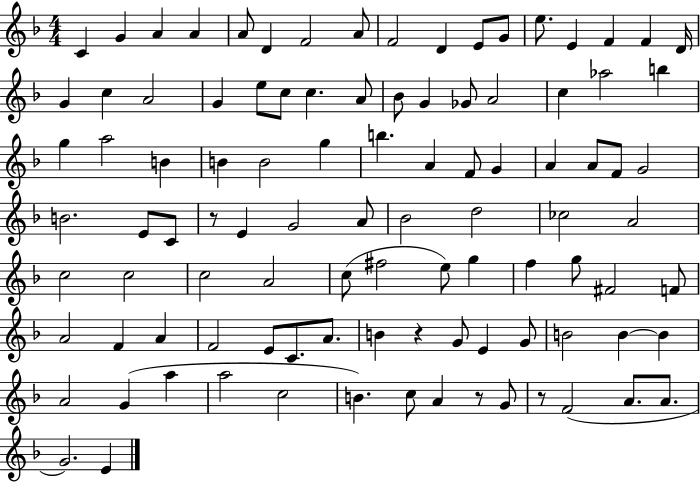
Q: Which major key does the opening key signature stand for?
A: F major